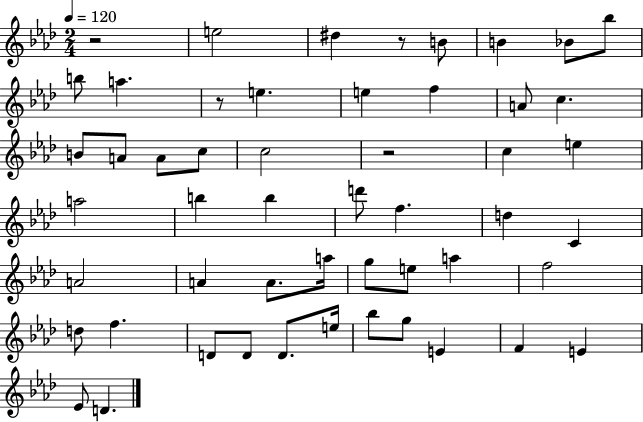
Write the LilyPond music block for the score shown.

{
  \clef treble
  \numericTimeSignature
  \time 2/4
  \key aes \major
  \tempo 4 = 120
  r2 | e''2 | dis''4 r8 b'8 | b'4 bes'8 bes''8 | \break b''8 a''4. | r8 e''4. | e''4 f''4 | a'8 c''4. | \break b'8 a'8 a'8 c''8 | c''2 | r2 | c''4 e''4 | \break a''2 | b''4 b''4 | d'''8 f''4. | d''4 c'4 | \break a'2 | a'4 a'8. a''16 | g''8 e''8 a''4 | f''2 | \break d''8 f''4. | d'8 d'8 d'8. e''16 | bes''8 g''8 e'4 | f'4 e'4 | \break ees'8 d'4. | \bar "|."
}